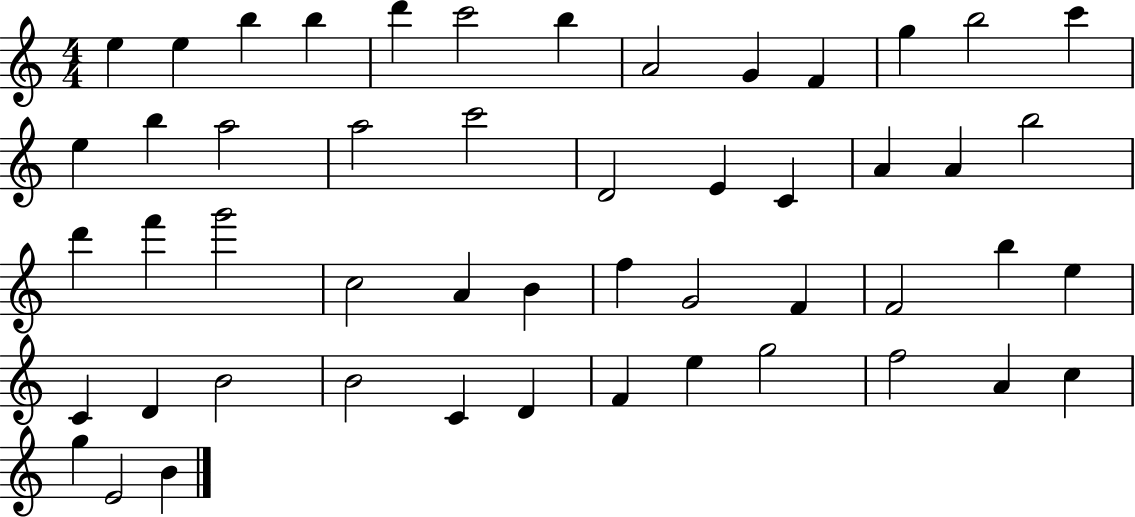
X:1
T:
M:4/4
L:1/8
K:C
e2 e2 b2 b2 | d'2 c'4 b2 | A4 G2 F2 | g2 b4 c'2 |
e2 b2 a4 | a4 c'4 | D4 E2 C2 | A2 A2 b4 |
d'2 f'2 g'4 | c4 A2 B2 | f2 G4 F2 | F4 b2 e2 |
C2 D2 B4 | B4 C2 D2 | F2 e2 g4 | f4 A2 c2 |
g2 E4 B2 |]